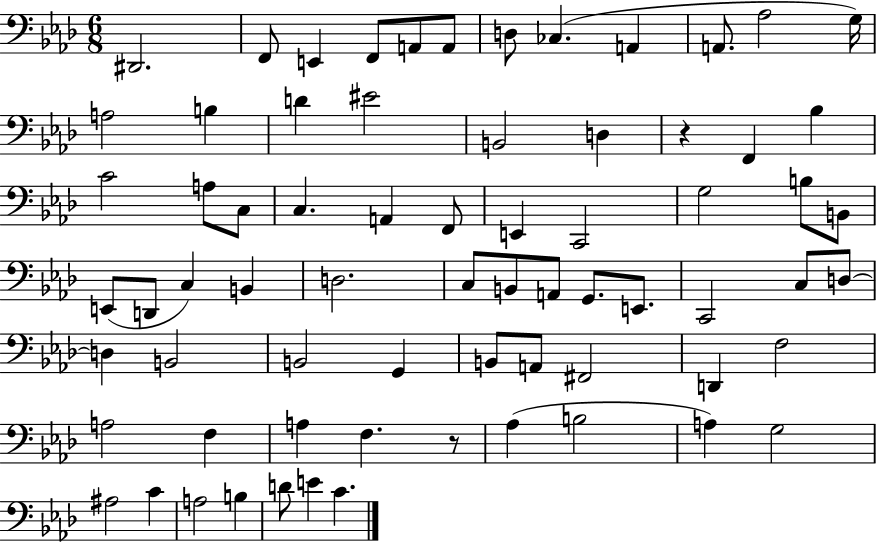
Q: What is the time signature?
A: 6/8